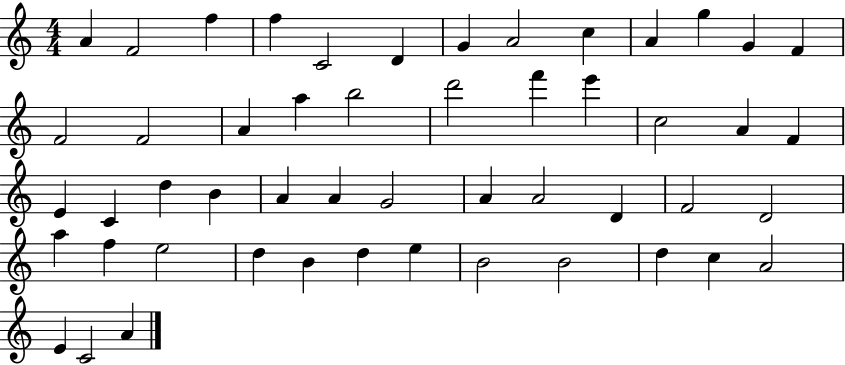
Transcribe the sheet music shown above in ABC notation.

X:1
T:
M:4/4
L:1/8
K:C
A2 F4 f2 | f2 C4 D2 | G2 A4 c2 | A2 g2 G2 F2 |
F4 F4 | A2 a2 b4 | d'4 f'2 e'2 | c4 A2 F2 |
E2 C2 d2 B2 | A2 A2 G4 | A2 A4 D2 | F4 D4 |
a2 f2 e4 | d2 B2 d2 e2 | B4 B4 | d2 c2 A4 |
E2 C4 A2 |]